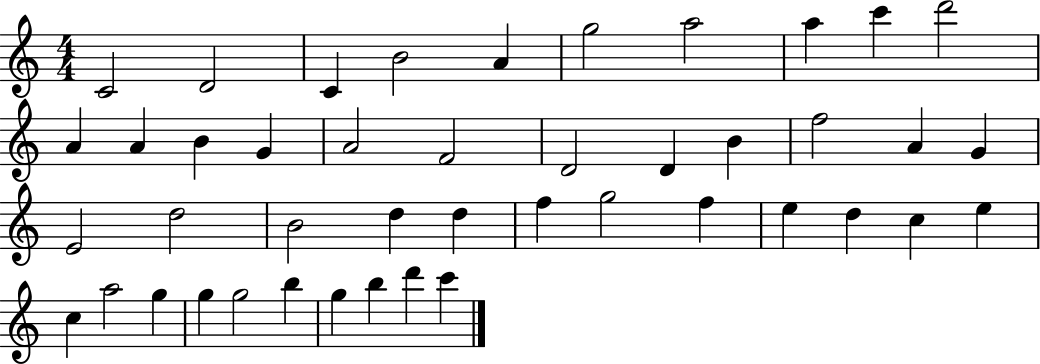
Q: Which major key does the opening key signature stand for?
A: C major